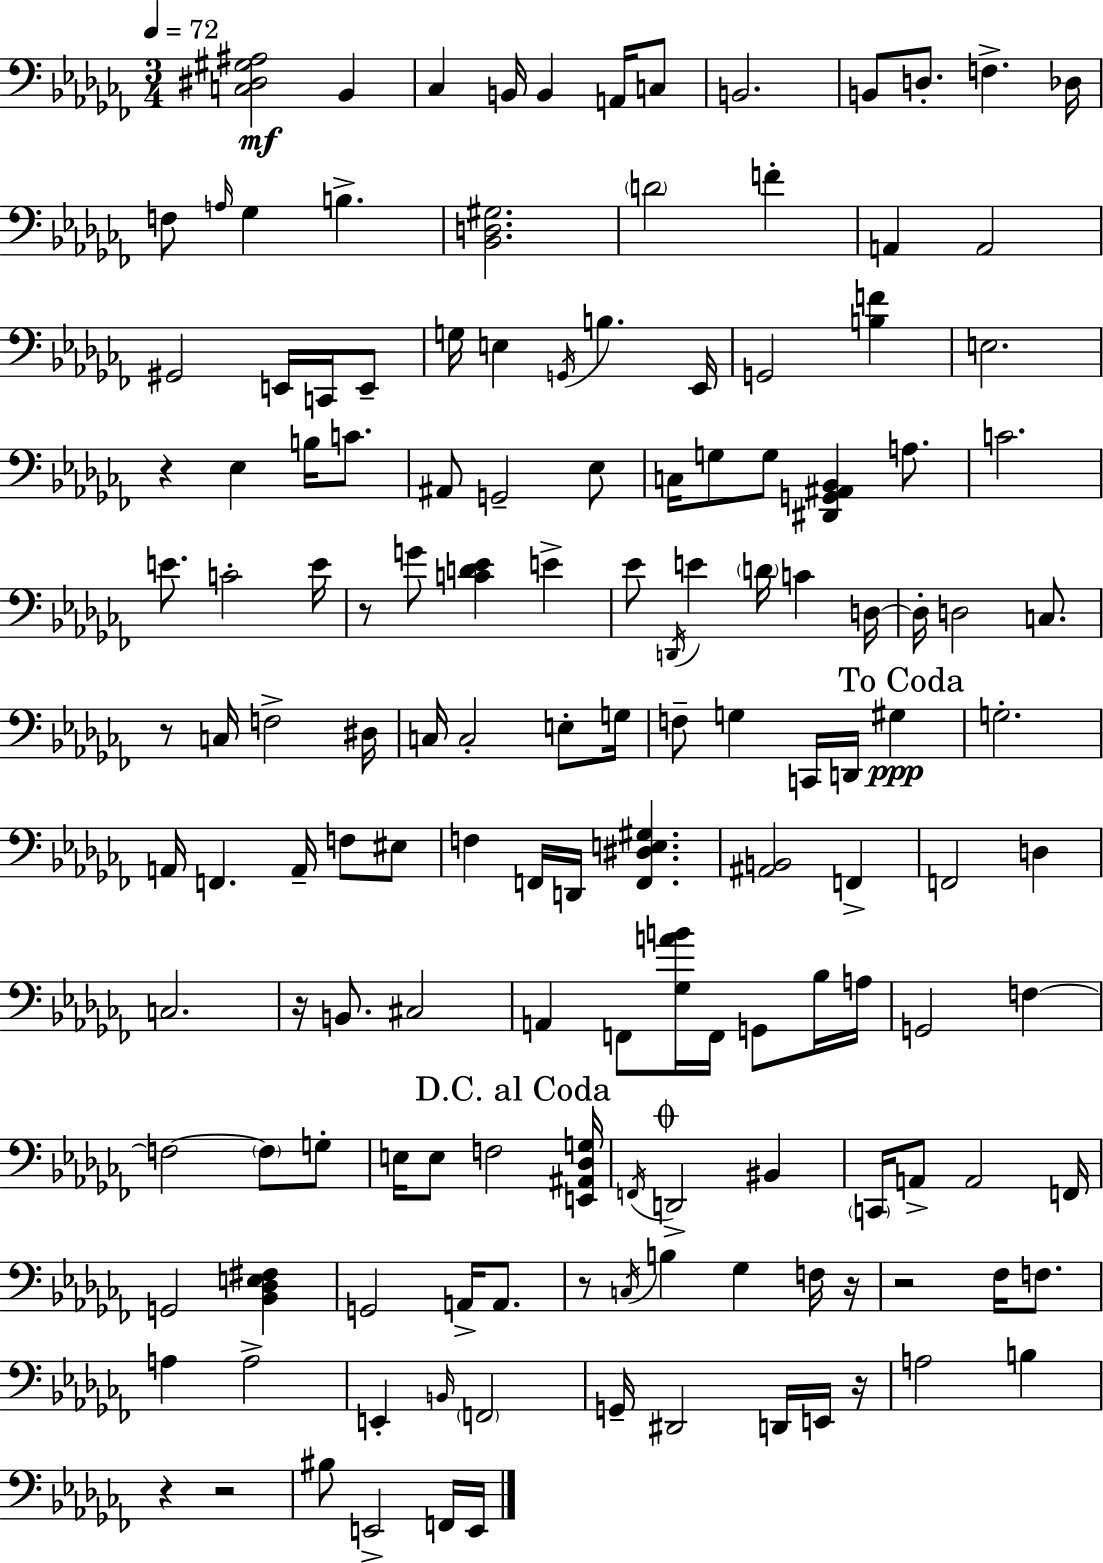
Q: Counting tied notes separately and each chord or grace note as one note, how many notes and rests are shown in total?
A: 148